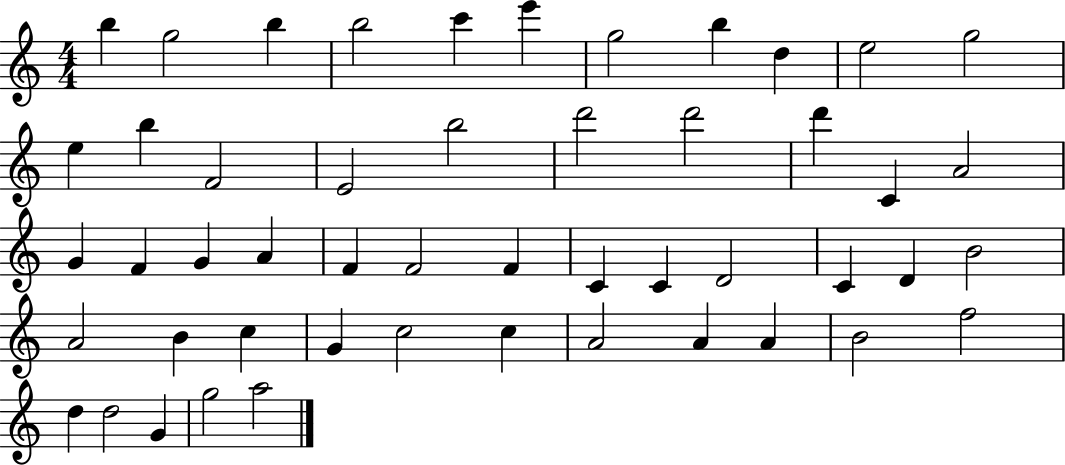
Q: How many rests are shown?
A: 0